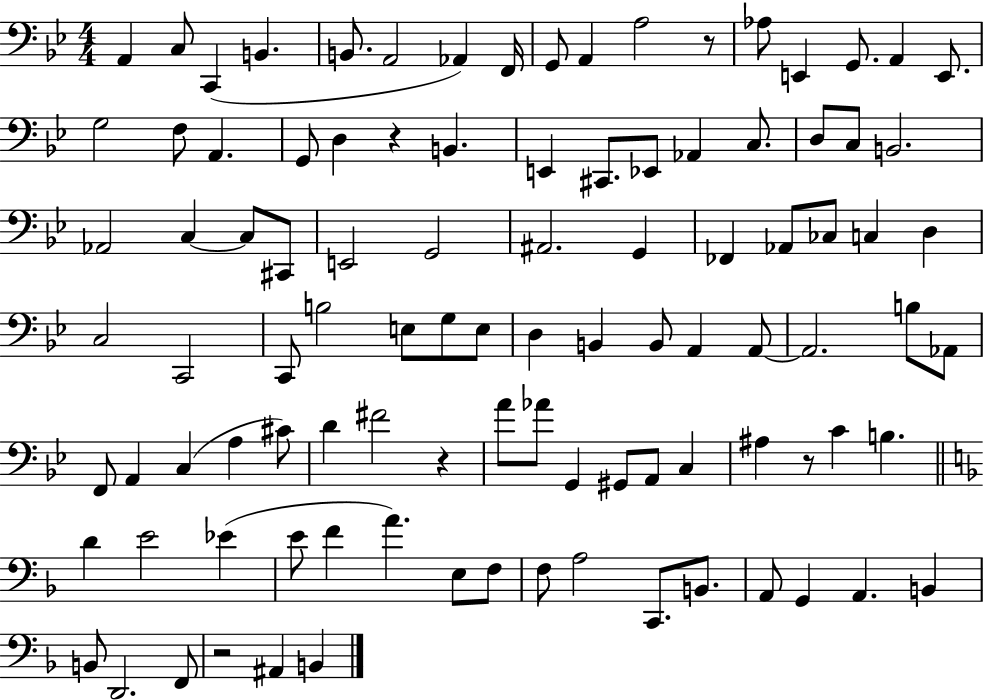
{
  \clef bass
  \numericTimeSignature
  \time 4/4
  \key bes \major
  a,4 c8 c,4( b,4. | b,8. a,2 aes,4) f,16 | g,8 a,4 a2 r8 | aes8 e,4 g,8. a,4 e,8. | \break g2 f8 a,4. | g,8 d4 r4 b,4. | e,4 cis,8. ees,8 aes,4 c8. | d8 c8 b,2. | \break aes,2 c4~ c8 cis,8 | e,2 g,2 | ais,2. g,4 | fes,4 aes,8 ces8 c4 d4 | \break c2 c,2 | c,8 b2 e8 g8 e8 | d4 b,4 b,8 a,4 a,8~ | a,2. b8 aes,8 | \break f,8 a,4 c4( a4 cis'8) | d'4 fis'2 r4 | a'8 aes'8 g,4 gis,8 a,8 c4 | ais4 r8 c'4 b4. | \break \bar "||" \break \key f \major d'4 e'2 ees'4( | e'8 f'4 a'4.) e8 f8 | f8 a2 c,8. b,8. | a,8 g,4 a,4. b,4 | \break b,8 d,2. f,8 | r2 ais,4 b,4 | \bar "|."
}